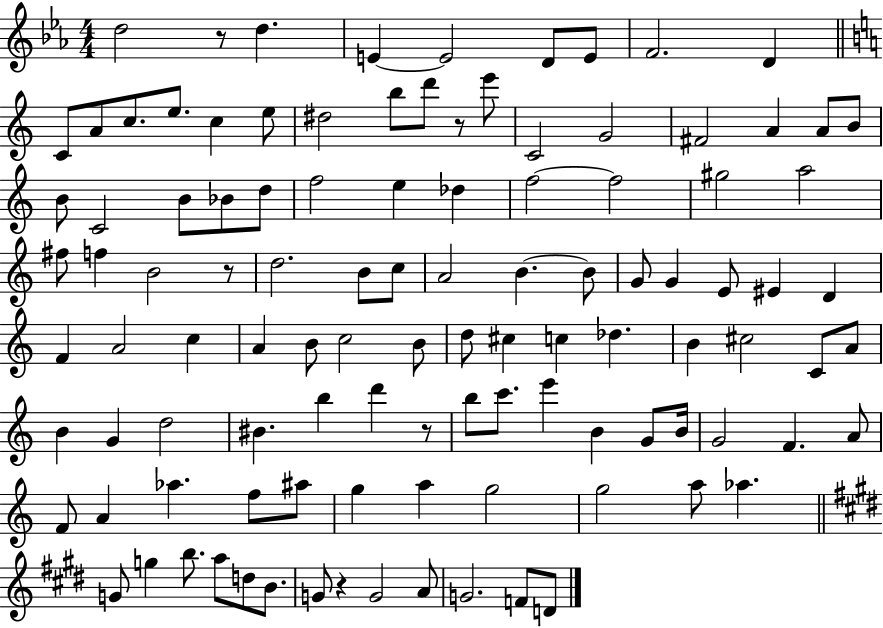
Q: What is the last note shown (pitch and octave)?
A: D4